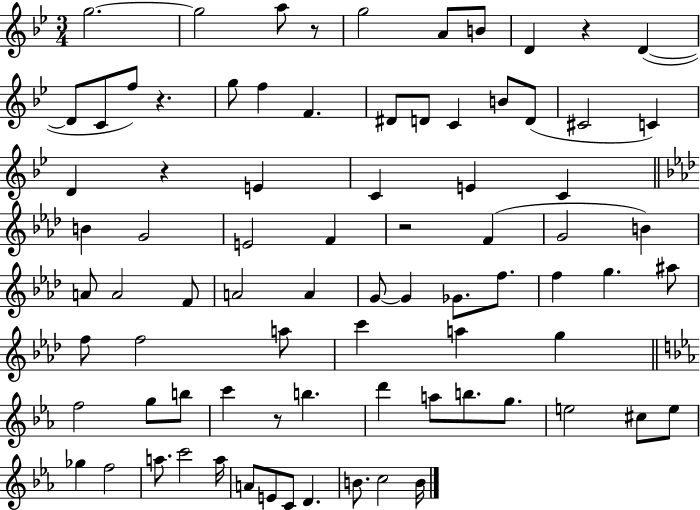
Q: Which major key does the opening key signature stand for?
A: Bb major